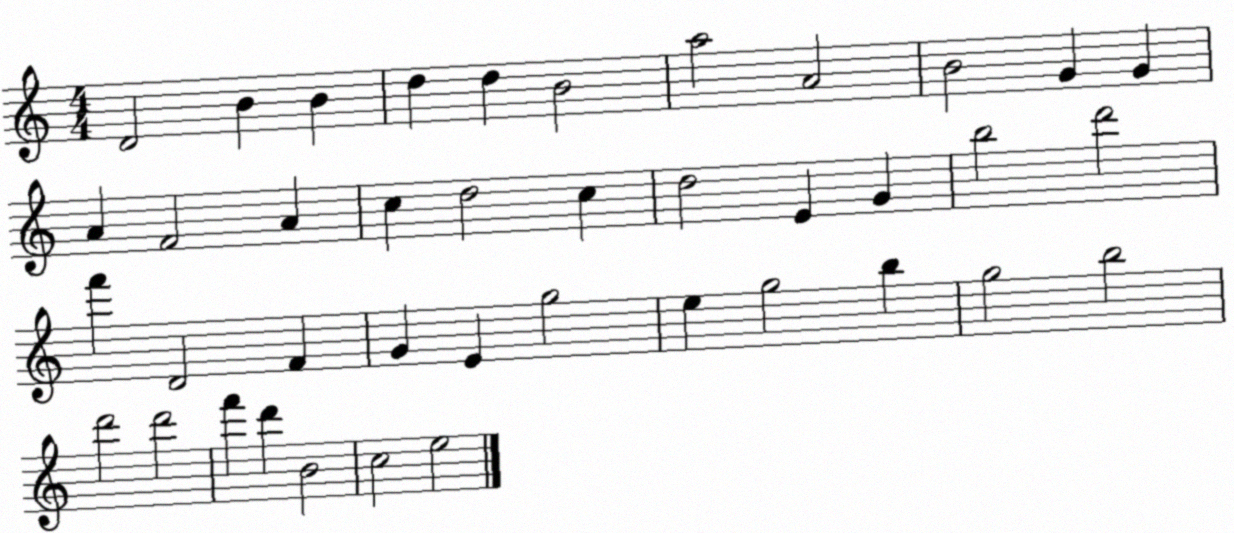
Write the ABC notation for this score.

X:1
T:
M:4/4
L:1/8
K:C
D4 B2 B2 | d2 d2 B4 | a4 A4 | B4 G2 G2 |
A2 F4 A2 | c2 d4 c2 | d4 E2 G2 | b4 d'4 |
f'2 D4 F2 | G2 E2 g4 | e2 g4 b2 | g4 b4 |
d'4 d'4 | f'2 d'2 B4 | c4 e4 |]